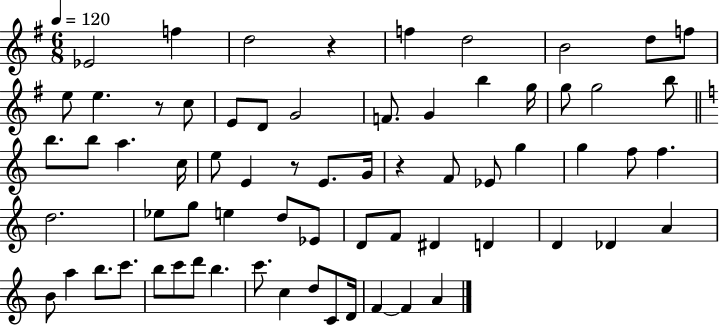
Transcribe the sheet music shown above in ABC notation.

X:1
T:
M:6/8
L:1/8
Q:1/4=120
K:G
_E4 =f2 | d4 z2 | =f2 d4 | B4 d =f |
e e3 z c | E D G4 | =F3/2 G2 b2 g/2 | g g4 b ||
K:Am
b3/2 b a3 c/2 | e E2 z E3/2 G/2 | z2 F _E g2 | g2 f f3 |
d6 | _e g =e2 d _E | D F ^D2 =D2 | D2 _D2 A2 |
B a2 b3/2 c'3/2 | b c' d' b3 | c'3/2 c2 d C D/2 | F2- F2 A2 |]